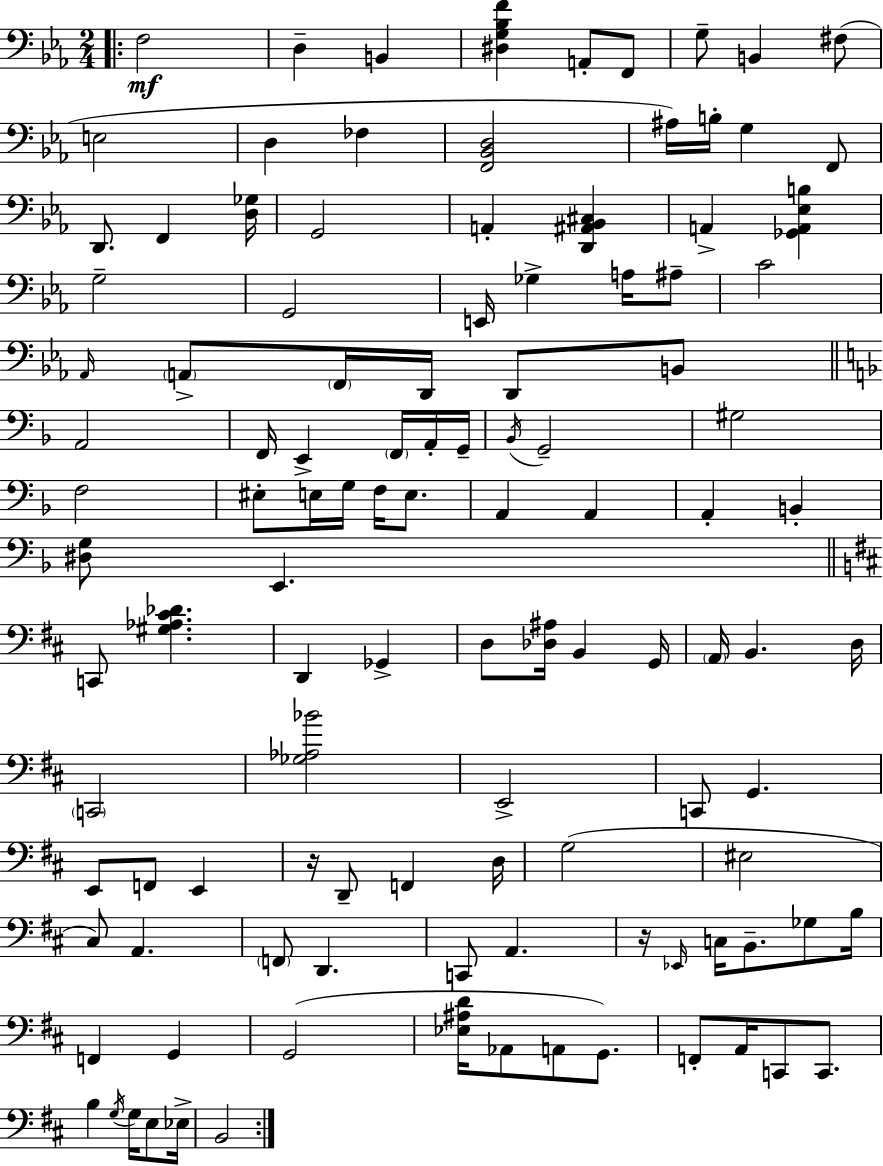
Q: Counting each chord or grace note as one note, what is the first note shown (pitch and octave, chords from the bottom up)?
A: F3